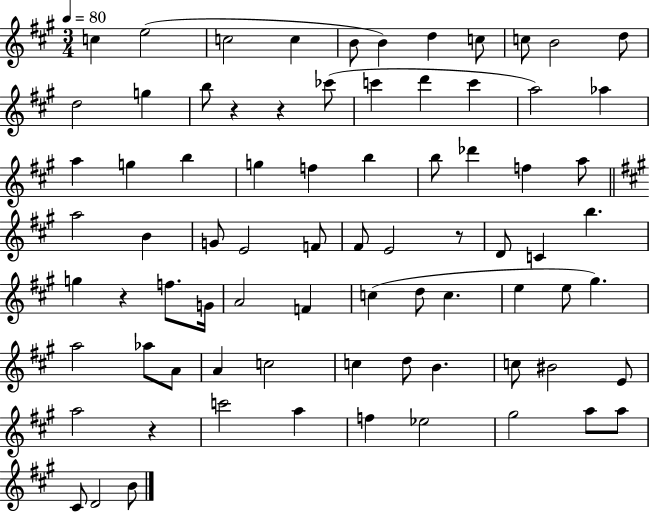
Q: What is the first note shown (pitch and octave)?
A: C5